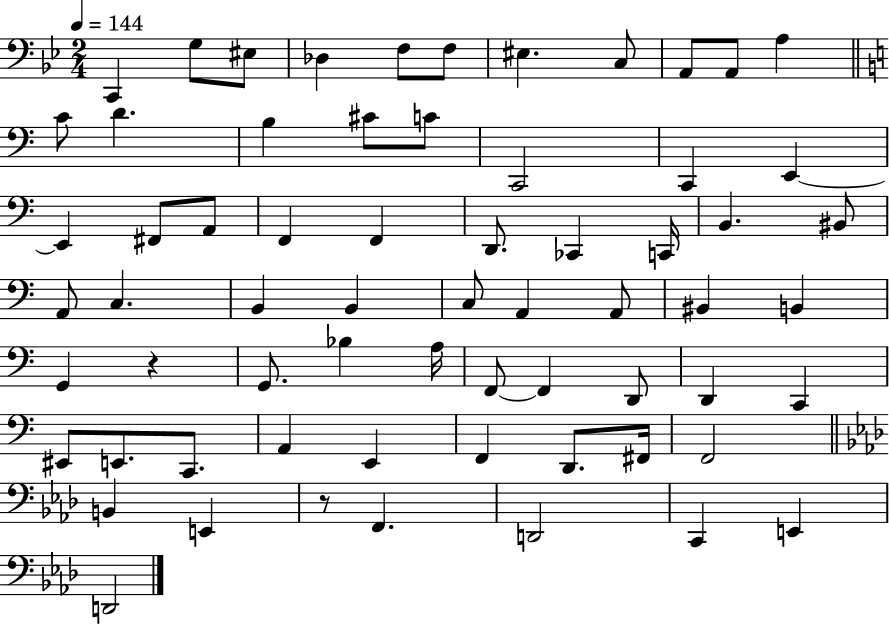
X:1
T:
M:2/4
L:1/8
Q:1/4=144
K:Bb clef=bass
C,,2 G, ^E, | _D,2 F, F, | ^E,3 C, | A,, A,, A,2 ||
K:Am clef=bass
C D3 | B,2 ^C =C | C,,4 | C,,2 E,,2- |
E,,2 ^F,, A,, | F,,2 F,,2 | D,,3/2 _C,,2 =C,,/2 | B,,3 ^B,, |
A,, C,3 | B,,2 B,,2 | C, A,,2 A,, | ^B,,2 =B,,2 |
G,,2 z2 | G,,3/2 _B,2 A,/2 | F,,- F,,2 D,, | D,,2 C,,2 |
^E,, =E,,3/2 C,,3/2 | A,,2 E,,2 | F,,2 D,,3/2 ^F,,/2 | F,,4 ||
K:Ab clef=bass
=B,,2 =E,,2 | z F,,3 | =D,,4 | C,,2 =E,,2 |
=D,,4 |]